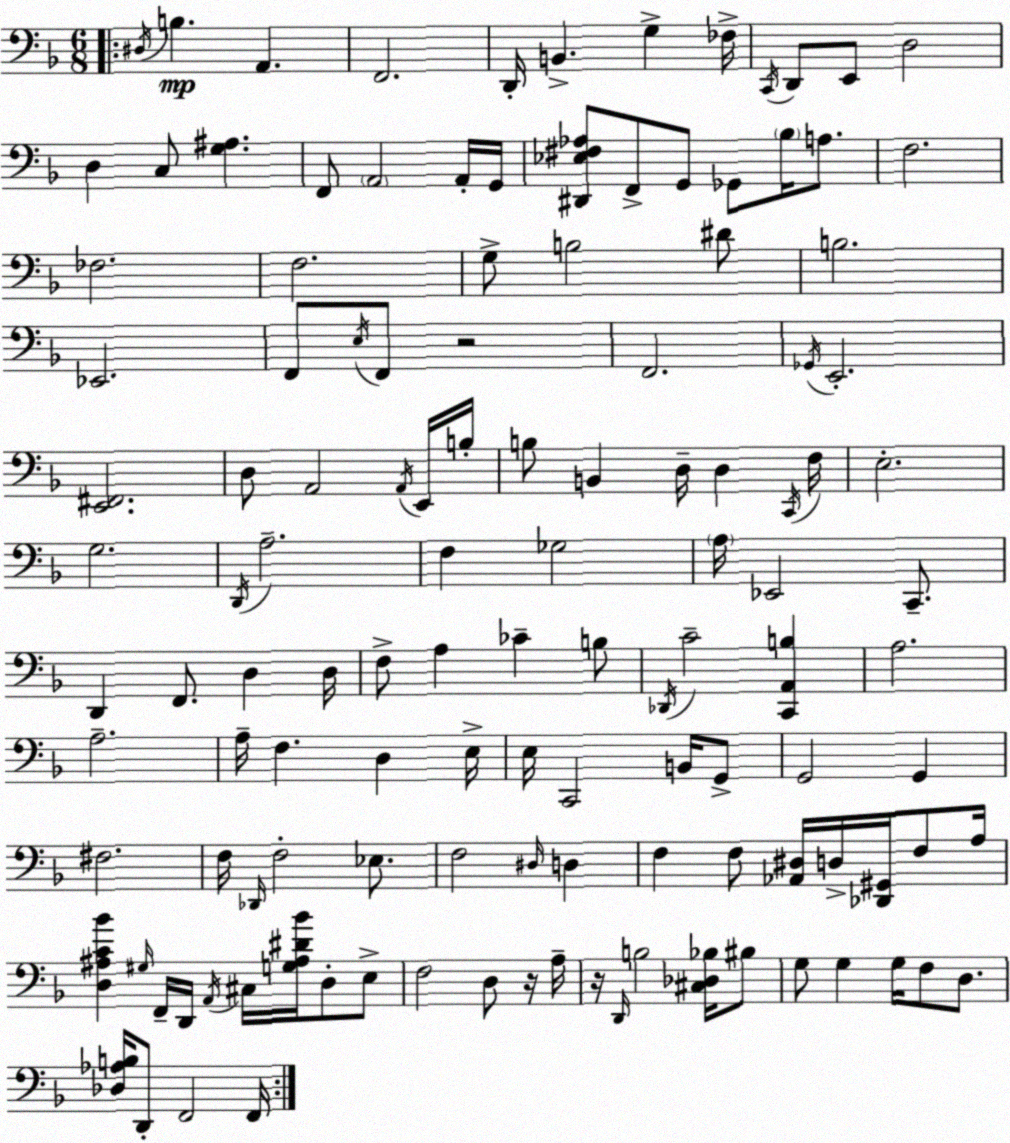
X:1
T:
M:6/8
L:1/8
K:Dm clef=bass
|: {/^D,/2} !mp!=B,3 A,,3 | F,,6 | .D,,/2 !accent!=B,,3 !accent!G,2 !accent!_F,/2 | {/C,,/2} D,, E,, D,4 |
D,2 C, [G,^A,]3 | F,, A,,4 .A,,/2 G,,/2 | [^D,,_E,^F,_A,] !accent!=F,, G,, _G,, B,/2 =A,3/2 | F,6 |
_F,6 | F,6 | !accent!G, =B,4 ^D | =B,6 |
_E,,6 | F,, {/E,/2} F,, z4 | F,,6 | {/_G,,/2} .E,,6 |
[E,,^F,,]6 | D, A,,4 {/A,,/2} E,,/2 .=B,/2 | =B, =B,,2 !tenuto!D,/2 D,2 {/C,,/2} F,/2 | .E,6 |
G,6 | {/D,,/2} !tenuto!A,6 | F,2 _G,4 | A,/2 _E,,4 !tenuto!C,,3/2 |
D,,2 F,,3/2 D,2 D,/2 | !accent!F, A,2 !tenuto!_C2 =B, | {/_D,,/2} !tenuto!C4 [C,,A,,=B,]2 | A,6 |
!tenuto!A,6 | !tenuto!A,/2 F,3 D,2 !accent!E,/2 | E,/2 C,,4 =B,,/2 !accent!G,, | G,,4 G,,2 |
^F,6 | F,/2 {_D,,/2} .F,4 _E,3/2 | F,4 {^D,/2} =D,2 | F,2 F, [_A,,^D,]/2 !accent!=D,/2 [_D,,^G,,]/2 F, =A,/2 |
[D,^A,CB]2 {^G,/2} !tenuto!F,,/2 D,,/2 {/=A,,/2} ^C,/2 [=G,^A,^DB]/2 .=D, !accent!E, | F,4 D, z/2 !tenuto!A,/2 | z/2 {D,,/2} =B,4 [^C,_D,_B,]/2 ^B, | G, G,2 G,/2 F, D,3/2 |
[_D,_A,=B,]/2 .=D,, F,,4 F,,/2 :|